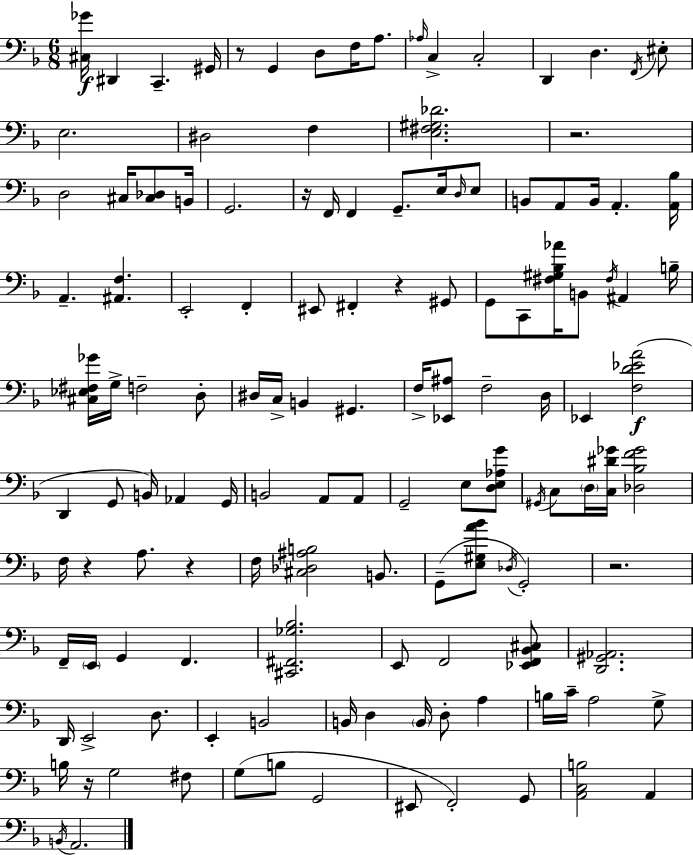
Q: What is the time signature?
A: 6/8